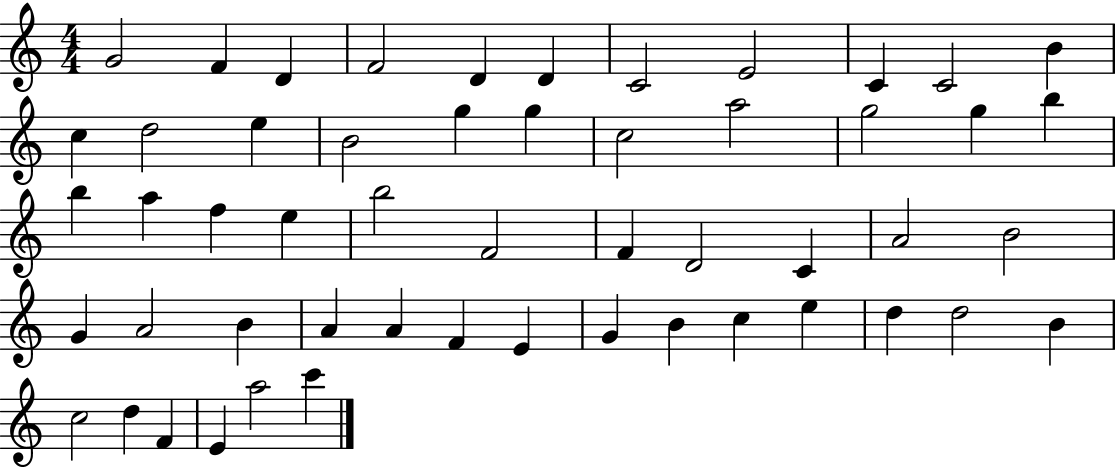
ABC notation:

X:1
T:
M:4/4
L:1/8
K:C
G4 F2 D2 | F4 D2 D2 | C4 E4 | C2 C4 B2 |
c2 d4 e2 | B4 g2 g2 | c4 a4 | g4 g2 b2 |
b2 a2 f2 e2 | b4 F4 | F2 D4 C2 | A4 B4 |
G2 A4 B2 | A2 A2 F2 E2 | G2 B2 c2 e2 | d2 d4 B2 |
c4 d2 F2 | E2 a4 c'2 |]